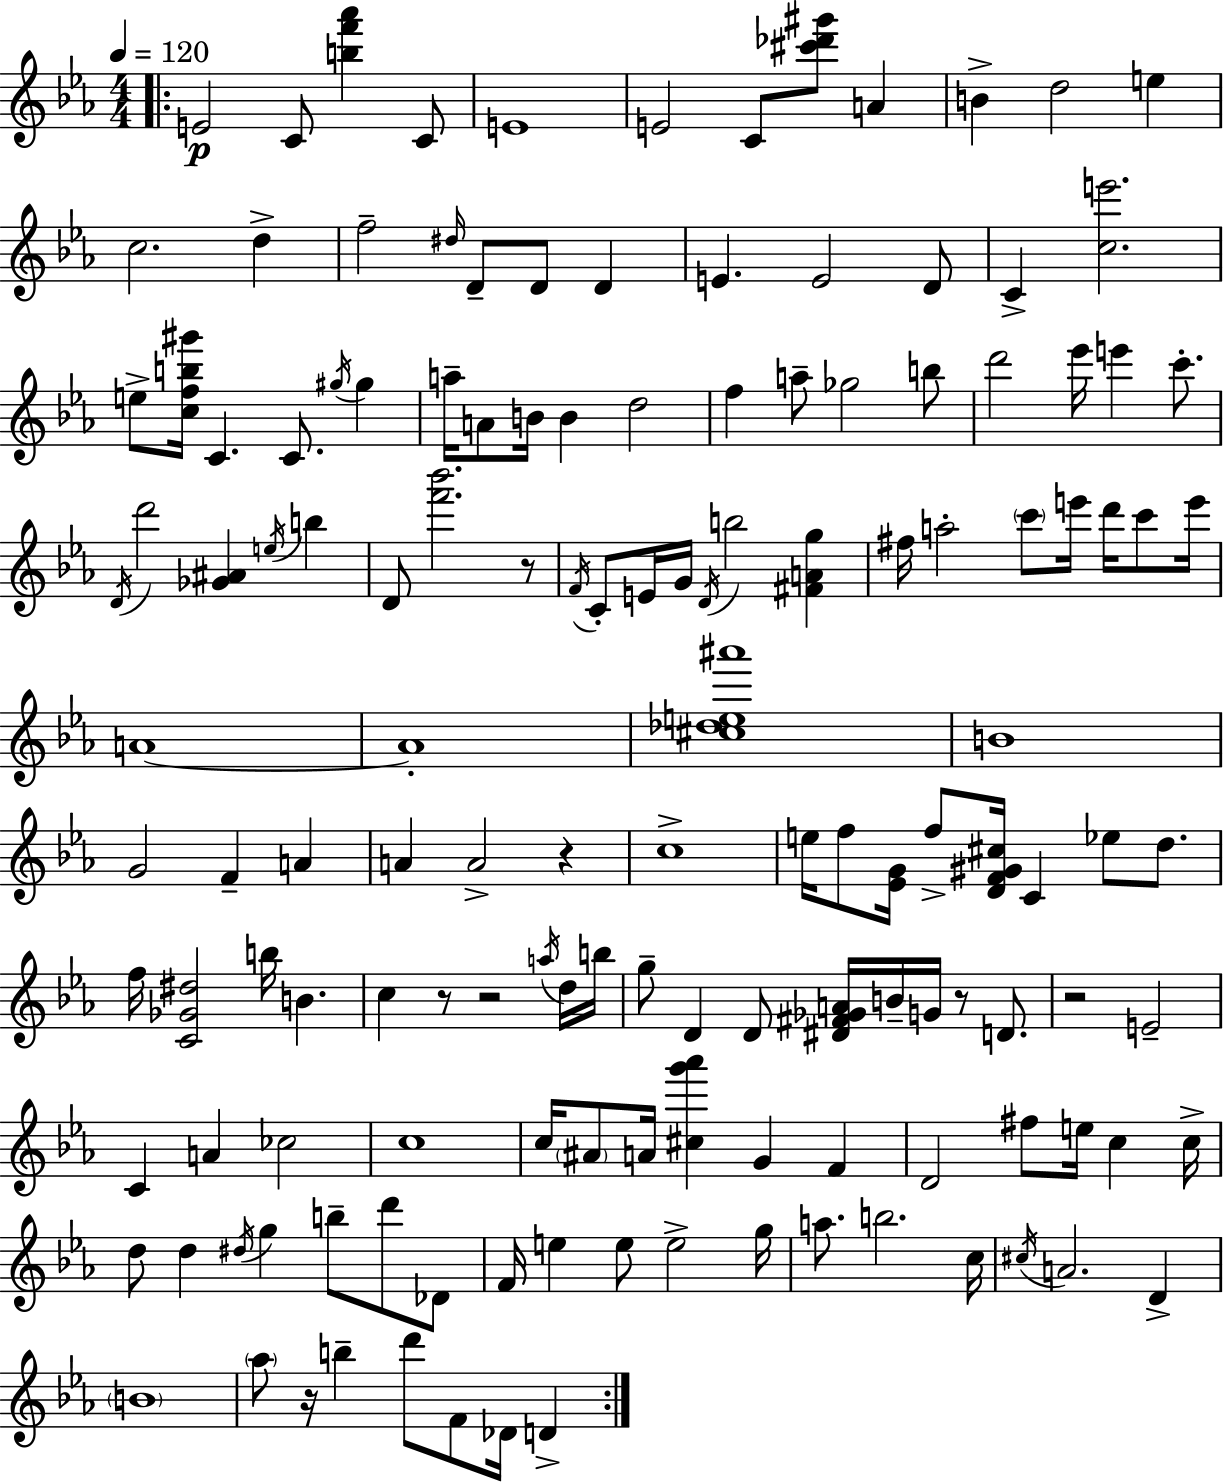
X:1
T:
M:4/4
L:1/8
Q:1/4=120
K:Cm
|: !p!=E4 C [=bf'a']2 C | =E8 | =E4 C [^c'_d'^g'] =A2 | !accent!=B2 d4 =e2 |
c6 !accent!d2 | !tenuto!f4 {^d/2} !tenuto!=D =D =D2 | =E3 =E4 D | !accent!C2 [c=e']6 |
!accent!=e [cf=b^g']/2 C3 C3/2 {/^g/2} ^g2 | !tenuto!=a/2 =A =B/2 =B2 d4 | f2 !tenuto!=a _g4 =b | d'4 e'/2 =e'2 .c'3/2 |
{/D/2} d'4 [_G^A]2 {/=e/2} =b2 | D [f'b']6 z | {/F/2} .C =E/2 G/2 {/D/2} =b4 [^F=Ag]2 | ^f/2 .=a4 c' =e'/2 d'/2 c' =e'/2 |
=A8- | .=A8 | [^c_d=e^a']8 | =B8 |
G4 !tenuto!F2 =A2 | =A2 !accent!=A4 z2 | !accent!c8 | =e/2 f [_EG]/2 !accent!f [DF^G^c]/2 =C2 _e d3/2 |
f/2 [C_G^d]4 =b/2 =B3 | c2 z z4 {/=a/2} d/2 =b/2 | !tenuto!g D2 D [^D^F_G=A]/2 !tenuto!=B/2 =G/2 z =D3/2 | z4 !tenuto!=E4 |
C2 =A2 _c4 | c8 | c/2 ^A =A/2 [^cg'_a']2 G2 F2 | D4 ^f =e/2 c2 !accent!c/2 |
d d2 {/^d/2} g2 !tenuto!=b =d' _D | F/2 =e2 =e !accent!=e4 g/2 | =a3/2 =b6 c/2 | {/^c/2} =A6 !accent!D2 |
=B8 | a z/2 !tenuto!=b2 d' F _D/2 !accent!=D2 :|